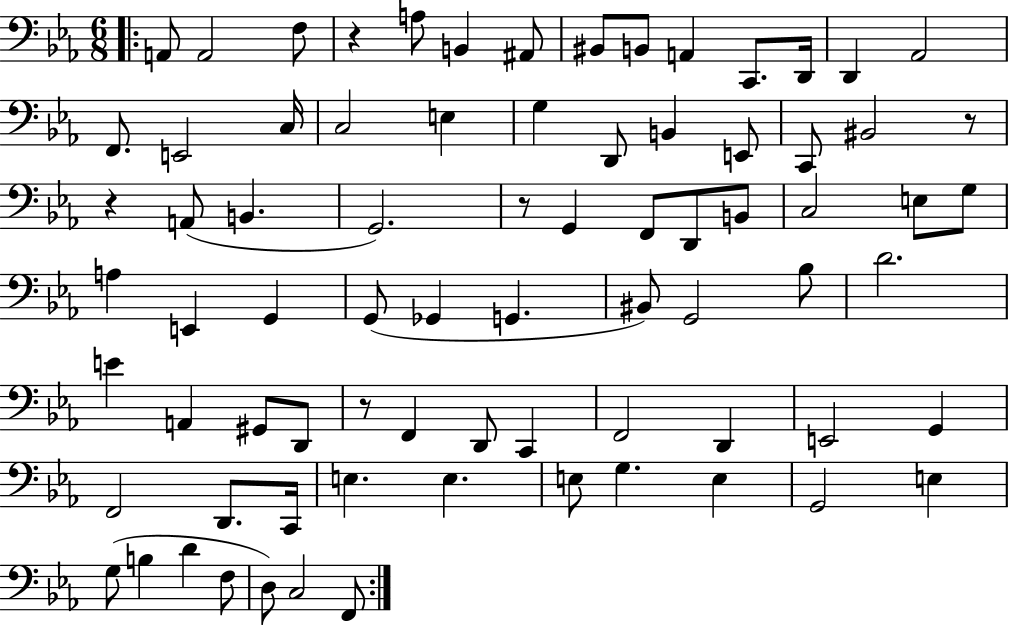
{
  \clef bass
  \numericTimeSignature
  \time 6/8
  \key ees \major
  \repeat volta 2 { \bar ".|:" a,8 a,2 f8 | r4 a8 b,4 ais,8 | bis,8 b,8 a,4 c,8. d,16 | d,4 aes,2 | \break f,8. e,2 c16 | c2 e4 | g4 d,8 b,4 e,8 | c,8 bis,2 r8 | \break r4 a,8( b,4. | g,2.) | r8 g,4 f,8 d,8 b,8 | c2 e8 g8 | \break a4 e,4 g,4 | g,8( ges,4 g,4. | bis,8) g,2 bes8 | d'2. | \break e'4 a,4 gis,8 d,8 | r8 f,4 d,8 c,4 | f,2 d,4 | e,2 g,4 | \break f,2 d,8. c,16 | e4. e4. | e8 g4. e4 | g,2 e4 | \break g8( b4 d'4 f8 | d8) c2 f,8 | }
}